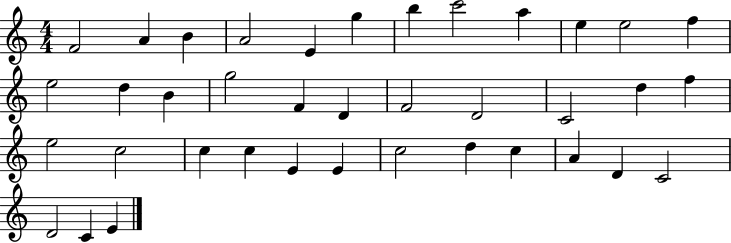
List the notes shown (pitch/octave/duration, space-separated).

F4/h A4/q B4/q A4/h E4/q G5/q B5/q C6/h A5/q E5/q E5/h F5/q E5/h D5/q B4/q G5/h F4/q D4/q F4/h D4/h C4/h D5/q F5/q E5/h C5/h C5/q C5/q E4/q E4/q C5/h D5/q C5/q A4/q D4/q C4/h D4/h C4/q E4/q